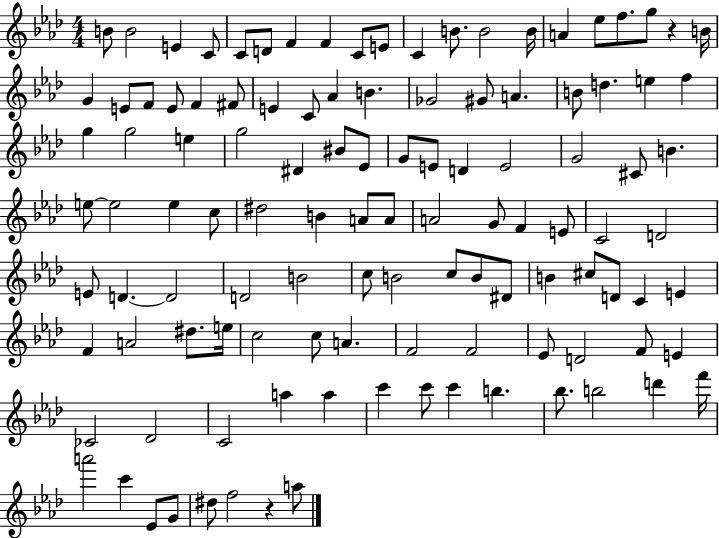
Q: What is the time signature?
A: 4/4